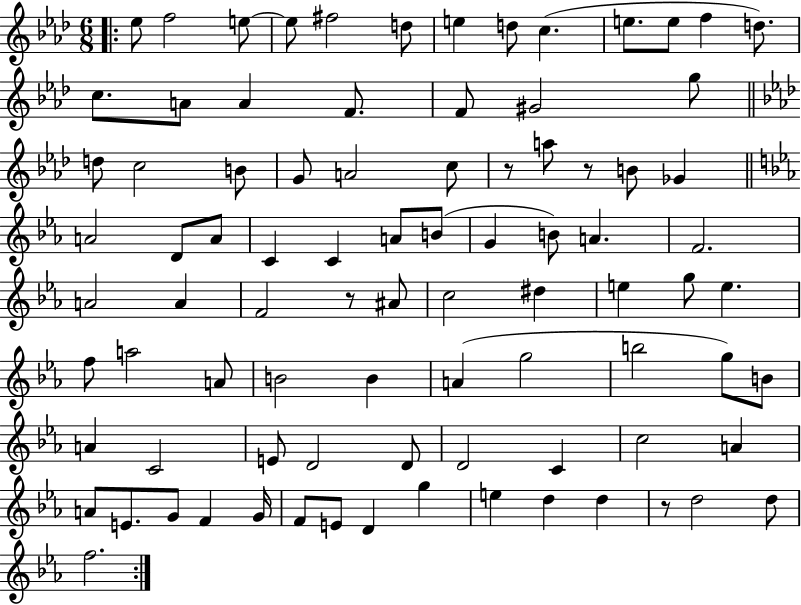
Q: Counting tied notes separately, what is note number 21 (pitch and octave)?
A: D5